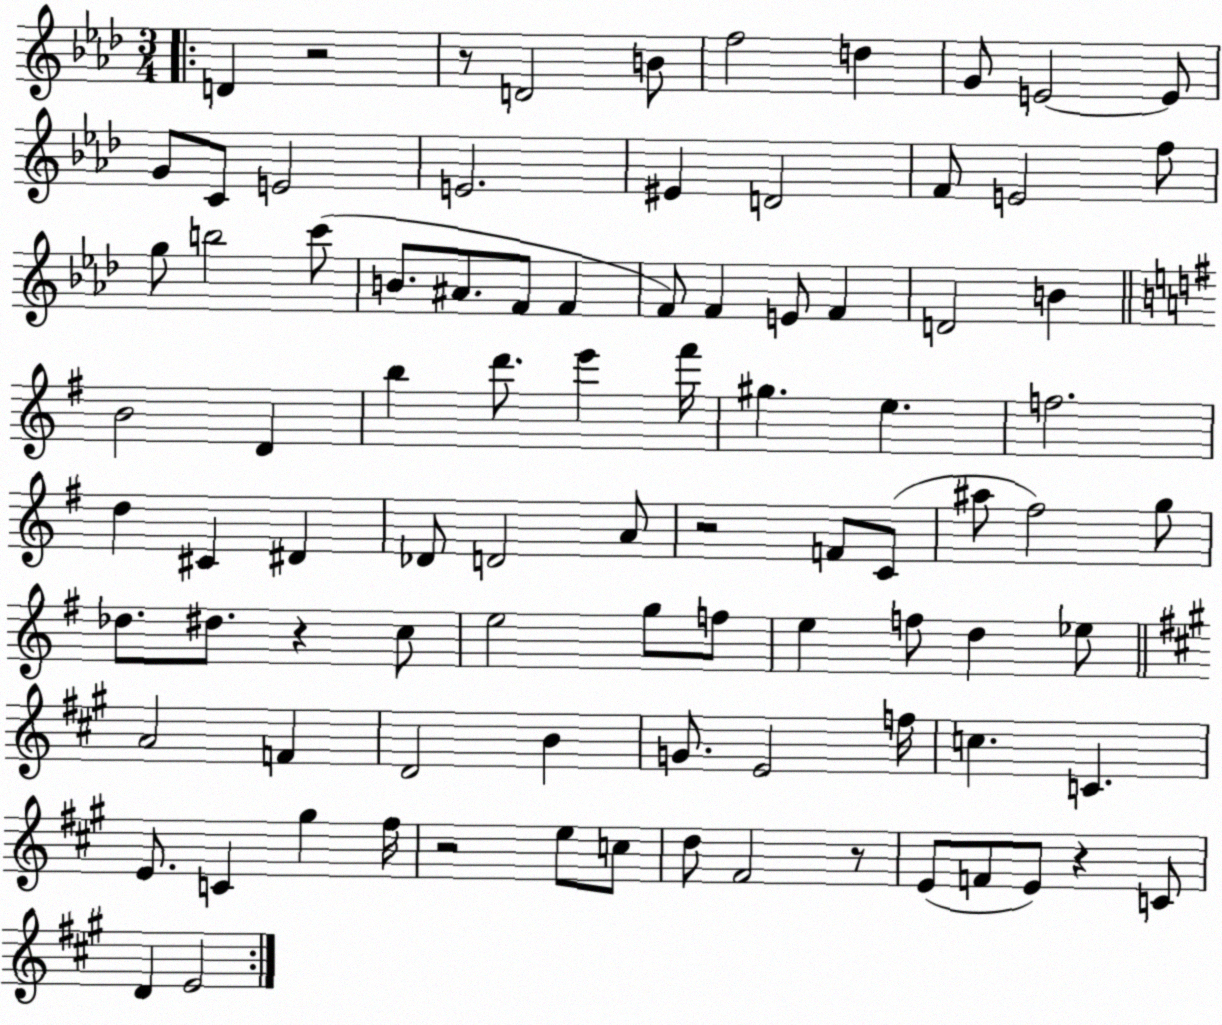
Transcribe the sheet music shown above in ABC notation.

X:1
T:
M:3/4
L:1/8
K:Ab
|: =D2 z4 | z =D4 =B | f4 =d2 | G =E4- =E |
G C =E4 | =E6 | ^E2 =D4 | F =E4 f |
g =b4 (c' | =B3/2 ^A3/2 F F2 | F) F2 =E F2 | =D4 =B2 ||
K:Em
B4 D2 | b2 d'3/2 e'2 f'/2 | ^g3 e3 | =f6 |
d2 ^C2 ^D2 | _D =D4 A | z4 =F (C | ^a f4) g |
_d3/2 ^d3/2 z2 c | e4 g =f | e2 =f d2 _e ||
K:A
A4 =F2 | D4 B2 | =G3/2 E4 =f/2 | =c3 =C3 |
E3/2 =C2 g2 f/2 | z4 e =c | d F4 z | (E =F E) z2 =C |
D2 E4 :|